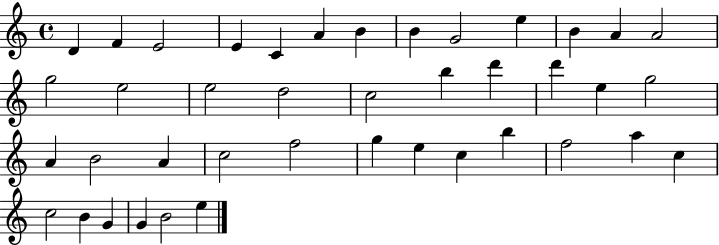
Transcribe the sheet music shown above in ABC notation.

X:1
T:
M:C
L:1/8
K:C
D2 F2 E4 | E2 C2 A2 B2 | B2 G4 e2 | B2 A2 A4 |
g4 e4 | e4 d4 | c4 b2 d'2 | d'2 e2 g4 |
A2 B4 A2 | c4 f4 | g2 e2 c2 b2 | f4 a2 c2 |
c4 B2 G2 | G2 B4 e2 |]